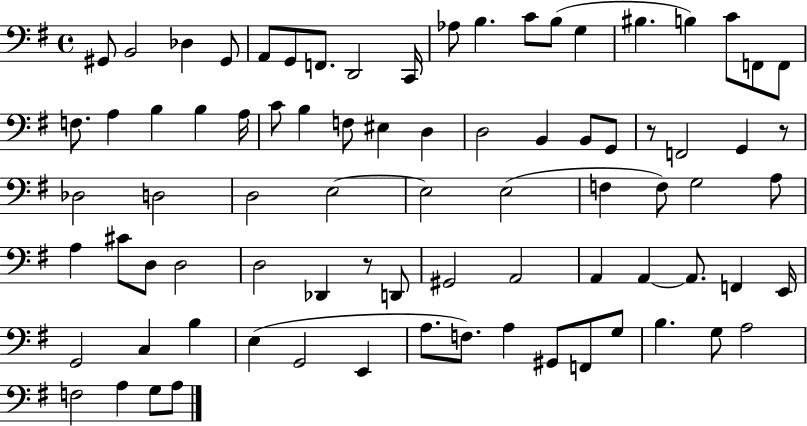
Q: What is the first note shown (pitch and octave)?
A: G#2